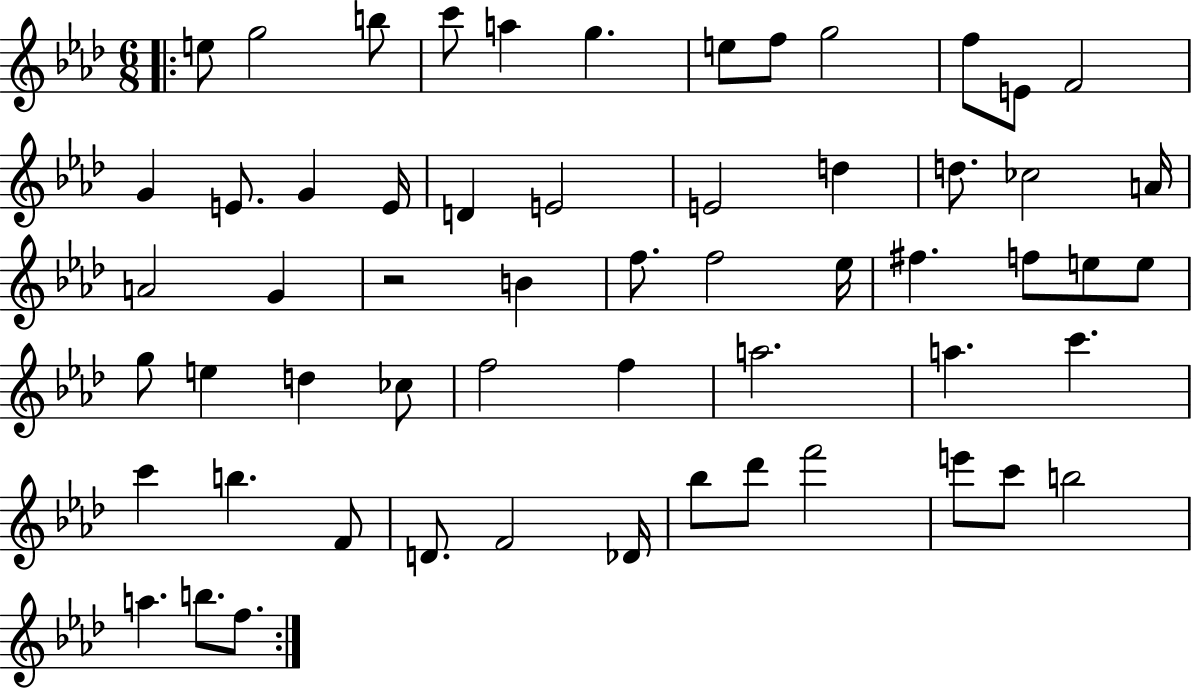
X:1
T:
M:6/8
L:1/8
K:Ab
|: =e g4 =b | c' =a2 g3 | =e f g4 | f =E F4 |
G2 =E3/2 G2 =E/2 | =D2 =E4 | =E4 =d2 | =d3/2 _c4 =A/2 |
=A4 G2 | z4 =B2 | f3/2 f4 e/2 | ^f3 =f =e =e |
g =e2 =d2 _c | f4 f2 | =a6 | =a3 c'3 |
c'2 =b3 F | =D3/2 F4 _D/2 | b d' f'4 | =e' c' =b4 |
=a3 =b3/2 f3/2 :|